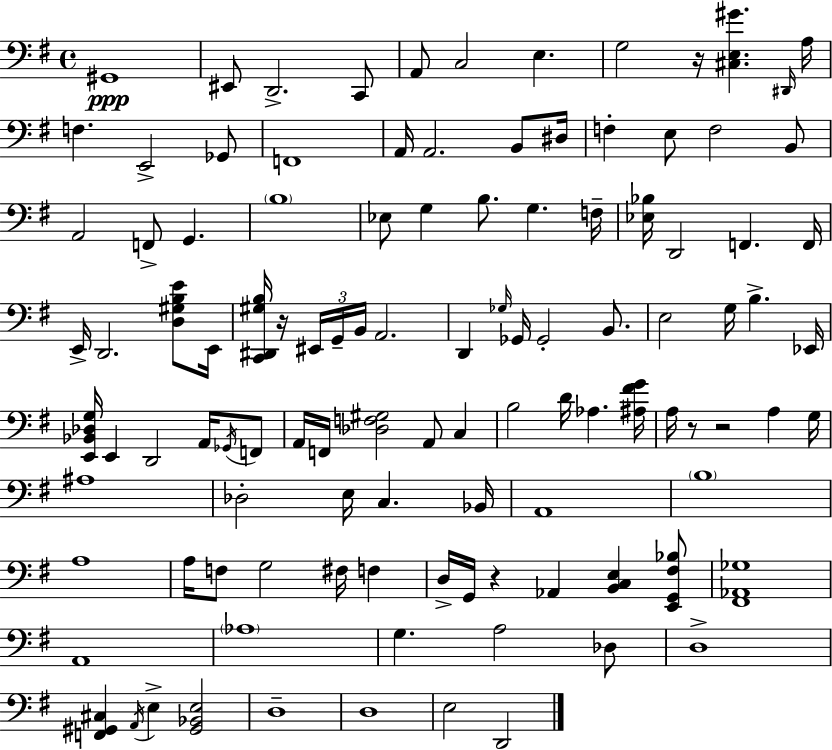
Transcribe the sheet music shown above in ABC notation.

X:1
T:
M:C
L:1/8
K:G clef=bass
!ppp!^G,,8 | ^E,, !accent!D,,6 C,, | A,, C,4 E,3 | G,4 z/2 [^C,E,^G]3 {^D,,/2} A,/2 |
=F,3 !accent!E,,4 _G,, | =F,,8 | A,,/2 A,,6 B,, ^D,/2 | .=F,2 E, =F,4 B,, |
A,,4 !accent!=F,, G,,3 | B,8 | _E, G,2 B,3/2 G,3 !tenuto!=F,/2 | [_E,_B,]/2 D,,4 =F,,3 =F,,/2 |
!accent!E,,/2 D,,6 [D,^G,B,E] E,,/2 | [C,,^D,,^G,B,]/2 z/2 (3^E,,/2 !tenuto!=G,,/2 B,,/2 A,,6 | D,,2 {_G,/2} _G,,/2 ._G,,4 B,,3/2 | E,4 G,/2 !accent!B,3 _E,,/2 |
[E,,_B,,_D,G,]/2 E,,2 =D,,4 A,,/2 {/_G,,/2} =F,, | A,,/2 =F,,/2 [_D,=F,^G,]4 A,, C,2 | B,4 D/2 _A,3 [^A,FG]/2 | A,/2 z z4 A,2 G,/2 |
^A,8 | ._D,4 E,/2 C,3 _B,,/2 | A,,8 | B,8 |
A,8 | A,/2 =F, G,4 ^F,/2 =F,2 | !accent!D,/2 G,,/2 z2 _A,,2 [B,,C,E,]2 [E,,G,,F,_B,] | [F,,_A,,_G,]8 |
A,,8 | _A,8 | G,3 A,4 _D, | !accent!D,8 |
[=F,,^G,,^C,]2 {/A,,/2} !accent!E,2 [^G,,_B,,E,]4 | !tenuto!D,8 | D,8 | E,4 D,,4 |]